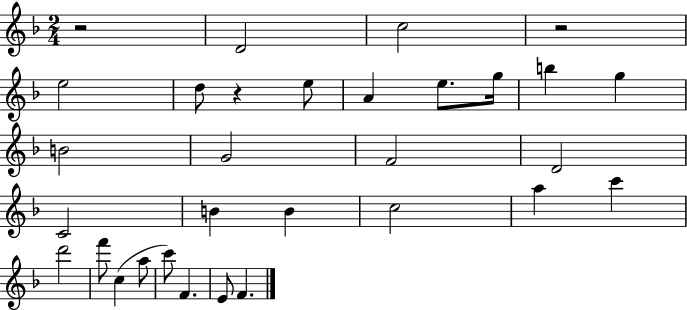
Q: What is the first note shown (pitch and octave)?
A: D4